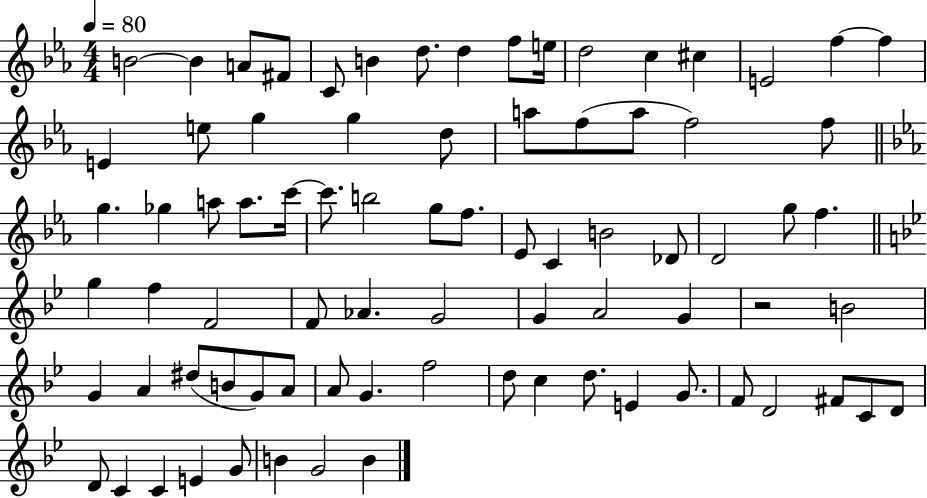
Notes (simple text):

B4/h B4/q A4/e F#4/e C4/e B4/q D5/e. D5/q F5/e E5/s D5/h C5/q C#5/q E4/h F5/q F5/q E4/q E5/e G5/q G5/q D5/e A5/e F5/e A5/e F5/h F5/e G5/q. Gb5/q A5/e A5/e. C6/s C6/e. B5/h G5/e F5/e. Eb4/e C4/q B4/h Db4/e D4/h G5/e F5/q. G5/q F5/q F4/h F4/e Ab4/q. G4/h G4/q A4/h G4/q R/h B4/h G4/q A4/q D#5/e B4/e G4/e A4/e A4/e G4/q. F5/h D5/e C5/q D5/e. E4/q G4/e. F4/e D4/h F#4/e C4/e D4/e D4/e C4/q C4/q E4/q G4/e B4/q G4/h B4/q